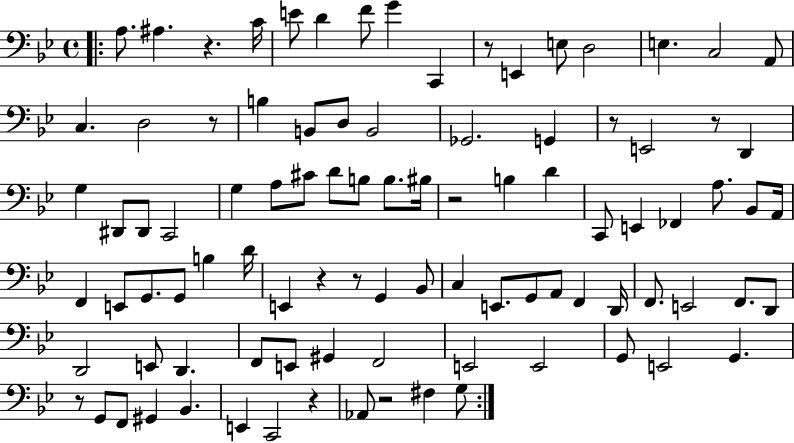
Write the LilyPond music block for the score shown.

{
  \clef bass
  \time 4/4
  \defaultTimeSignature
  \key bes \major
  \repeat volta 2 { \bar ".|:" a8. ais4. r4. c'16 | e'8 d'4 f'8 g'4 c,4 | r8 e,4 e8 d2 | e4. c2 a,8 | \break c4. d2 r8 | b4 b,8 d8 b,2 | ges,2. g,4 | r8 e,2 r8 d,4 | \break g4 dis,8 dis,8 c,2 | g4 a8 cis'8 d'8 b8 b8. bis16 | r2 b4 d'4 | c,8 e,4 fes,4 a8. bes,8 a,16 | \break f,4 e,8 g,8. g,8 b4 d'16 | e,4 r4 r8 g,4 bes,8 | c4 e,8. g,8 a,8 f,4 d,16 | f,8. e,2 f,8. d,8 | \break d,2 e,8 d,4. | f,8 e,8 gis,4 f,2 | e,2 e,2 | g,8 e,2 g,4. | \break r8 g,8 f,8 gis,4 bes,4. | e,4 c,2 r4 | aes,8 r2 fis4 g8 | }
}